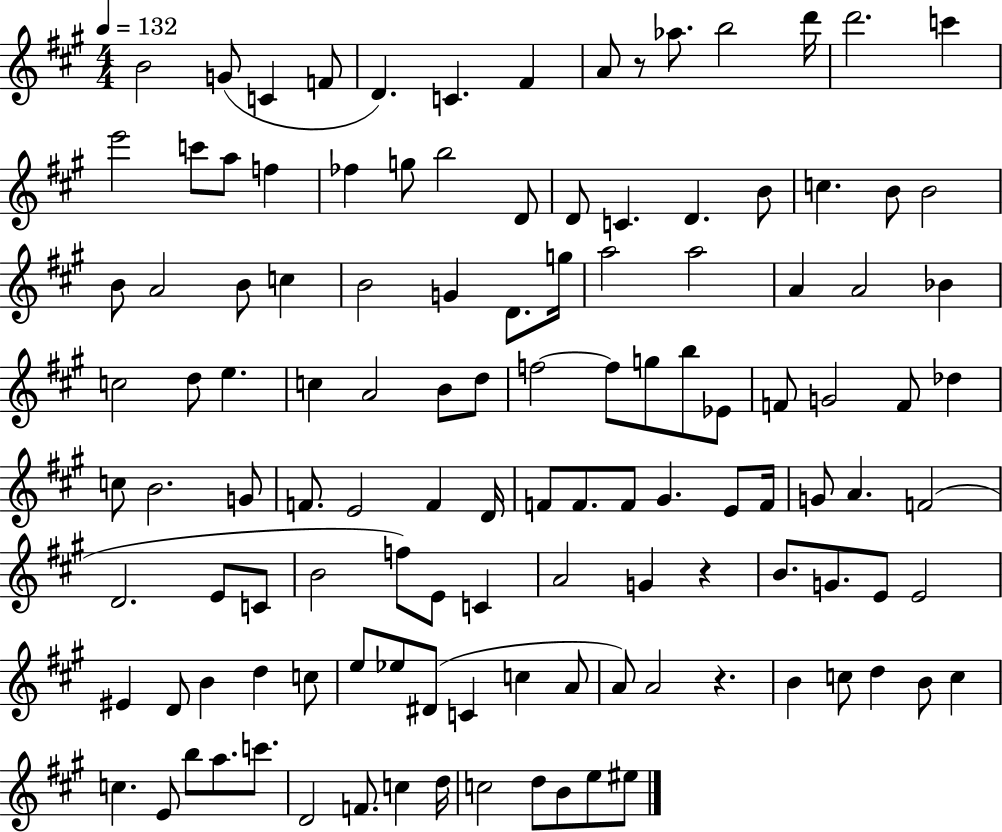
X:1
T:
M:4/4
L:1/8
Q:1/4=132
K:A
B4 (=G =C2 =F | D3) =C3 F2 | A z _a3/2 b4 d'/2 | d'6 =c'2 |
e'4 =c' a =f2 | _f2 =g b4 D | D =C3 D3 B | =c3 B B4 |
B A4 B =c2 | B4 =G2 D3/2 =g/2 | a4 a4 | A2 A4 _B2 |
=c4 d e3 | =c2 A4 B d | =f4- =f =g b _E | =F =G4 =F _d2 |
=c B6 =G | =F3/2 E4 =F2 D/2 | =F =F3/2 =F G3 E =F/2 | =G A3 (=F4 |
D6 E =C | B4 =f) E =C2 | A4 =G2 z2 | B3/2 =G3/2 E E4 |
^E2 D B2 d2 =c | e _e (^D =C2 =c2 A | A) A4 z3 | B2 =c d2 B =c2 |
=c3 E b a3/2 =c'3/2 | D4 =F3/2 =c2 d/2 | =c4 d B e ^e |]